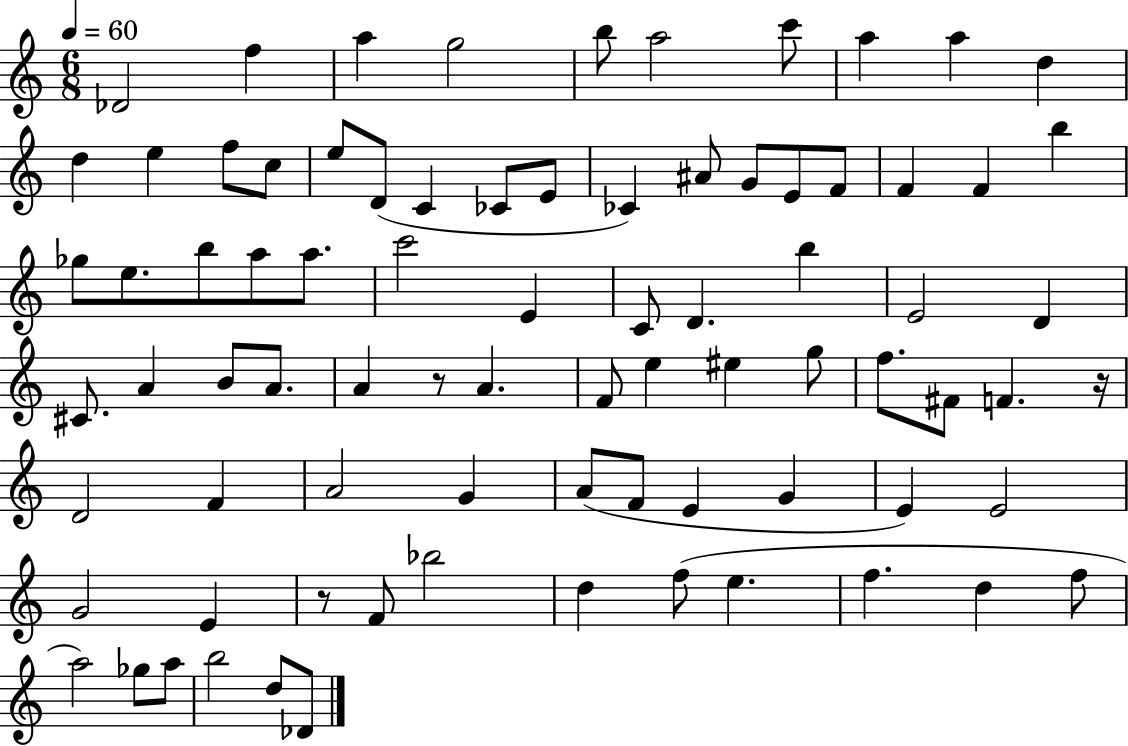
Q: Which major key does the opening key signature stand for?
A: C major